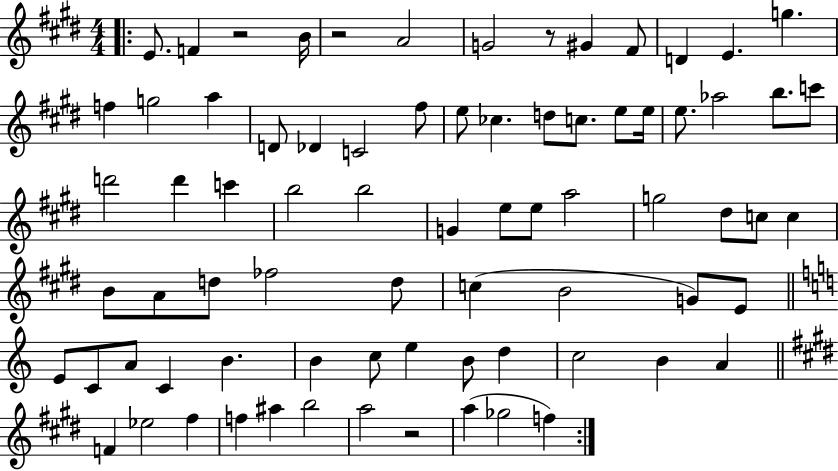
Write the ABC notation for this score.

X:1
T:
M:4/4
L:1/8
K:E
|: E3/2 =F2 z4 B/2 | z4 A4 | =G4 z ^G2 F | =D2 E3 =g3 |
=f2 =g4 a2 | =D _D2 =C4 f | e _c3 =d =c3/2 e e/2 | e3/2 _a4 b3/2 =c' |
=d'4 =d'2 =c'2 | b4 b4 | =G2 e e a4 | =g4 d =c =c2 |
B A =d _f4 =d | (=c2 B4 =G) E ||
K:Am
E C A C2 B3 | B2 c e2 B d2 | c4 B2 A2 ||
K:E
=F2 _e4 ^f2 | =f2 ^a2 b4 | a4 z4 | (a2 _g4 =f2) :|